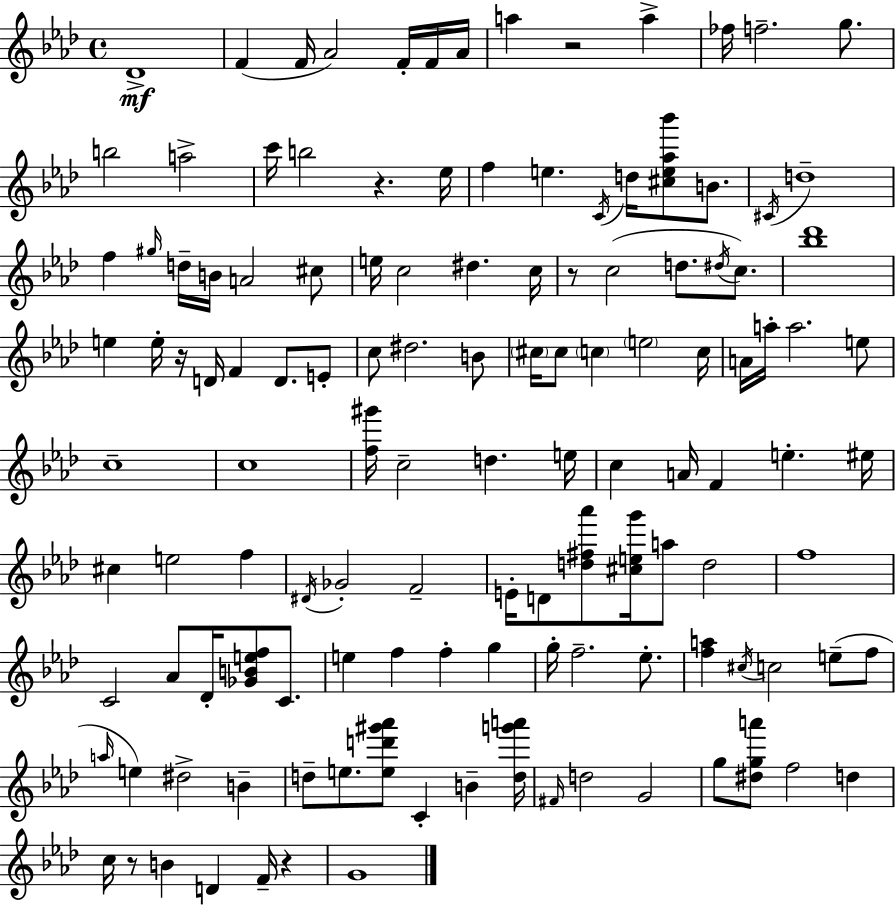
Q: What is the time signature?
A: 4/4